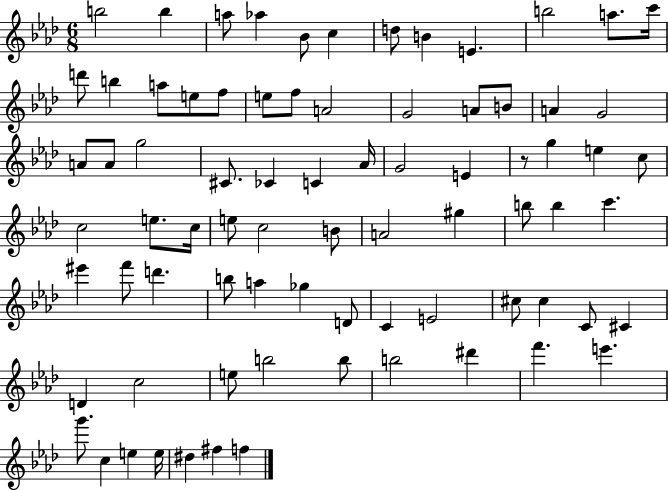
X:1
T:
M:6/8
L:1/8
K:Ab
=b4 =b2 | =a _a2 B c2 | =d =B2 =E3 | =b4 =a3/2 c'/2 |
=d' =b2 =a =e f | =e f =A4 | G4 =A =B | =A2 G4 |
=A =A g4 | ^C3/2 _C2 =C2 A/2 | G4 =E2 | z g2 =e2 c |
c4 =e3/2 c/2 | =e c4 =B | =A4 ^g2 | =b =b2 c'3 |
^e'2 f' =d'3 | =b =a2 _g2 =D | C2 =E4 | ^c ^c2 =C ^C2 |
=D2 c4 | =e =b4 =b | =b4 ^d'2 | f'3 =e'3 |
g'3/2 c2 =e2 =e/2 | ^d2 ^f2 =f2 |]